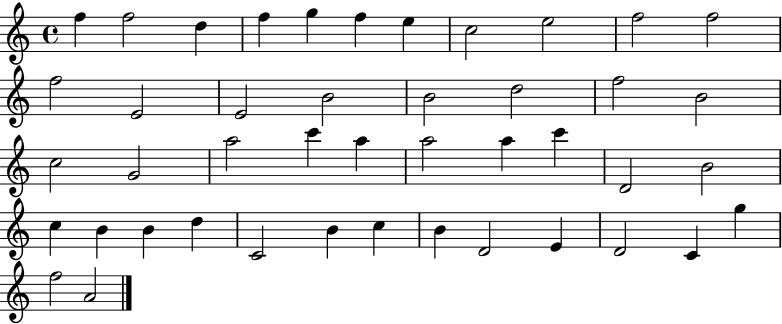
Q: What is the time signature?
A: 4/4